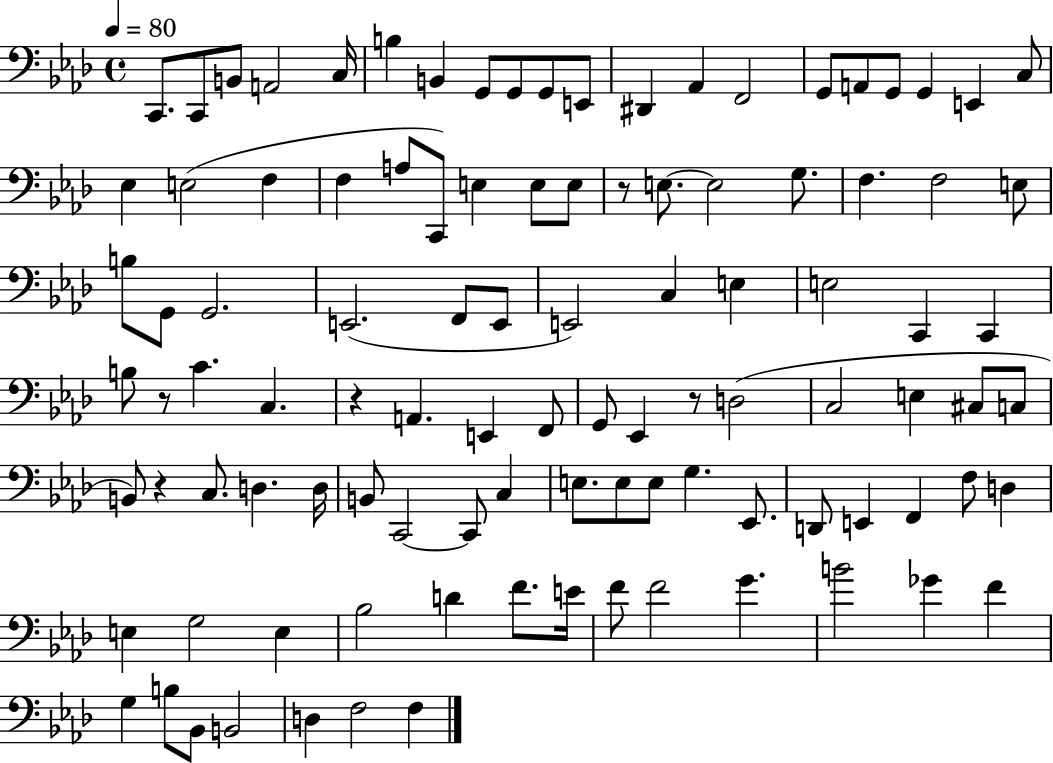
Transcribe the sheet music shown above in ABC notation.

X:1
T:
M:C
L:1/8
Q:1/4=80
K:Ab clef=bass
C,,3/2 C,, =B,, =A,,4 C,/2 | =B,2 =B,,2 G,, G,, G,, =E,, | ^D,,2 A,,2 F,,4 | G,, =A,, G,, G,,2 =E,,2 C, |
E,2 (=E,4 F,2 | F,2 =A, C,,) =E,2 =E, =E, | z =E,3/2- =E,4 G,3/2 | F,3 F,4 =E, |
=B, G,, G,,6 | (=E,,6 F,, =E,, | =E,,4) C,2 =E,2 | =E,4 C,,2 C,,2 |
=B, z C3 C,3 | z2 =A,,3 =E,,2 F,, | G,, E,,2 z (=D,4 | C,4 =E,2 ^C, =C, |
=B,,) z2 C,3/2 =D,3 =D,/2 | =B,, C,,4- C,, C,2 | =E,3/2 =E, =E, G,3 _E,,3/2 | =D,, =E,,2 F,,2 F, =D,2 |
=E,2 G,4 =E,2 | B,4 =D2 F3/2 =E/2 | F F4 G3 | =B4 _G2 F2 |
G,2 =B, _B,, =B,,4 | =D,2 F,4 F,2 |]